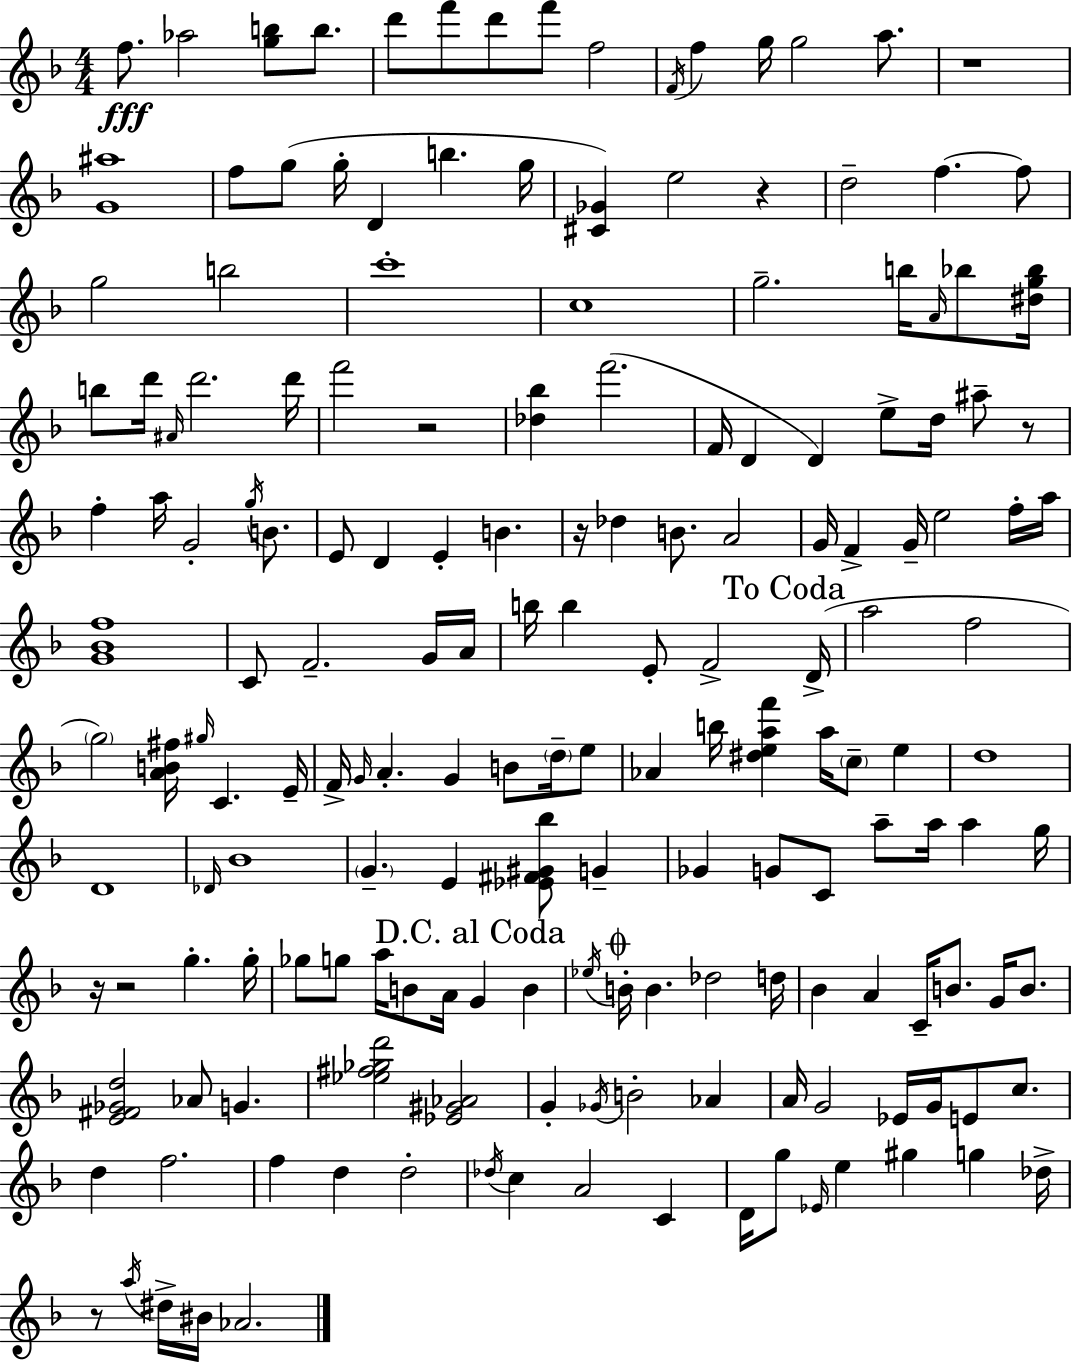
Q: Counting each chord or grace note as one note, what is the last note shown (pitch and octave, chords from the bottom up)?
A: Ab4